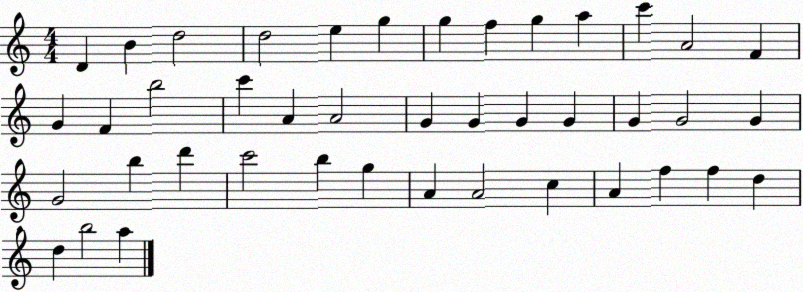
X:1
T:
M:4/4
L:1/8
K:C
D2 B2 d4 | d4 e2 g2 | g2 f2 g2 a2 | c'2 A4 F2 |
G2 F2 b4 | c'2 A2 A4 | G2 G2 G2 G2 | G2 G4 G2 |
G4 b2 d'2 | c'4 b2 g2 | A2 A4 c2 | A2 f2 f2 d2 |
d2 b4 a2 |]